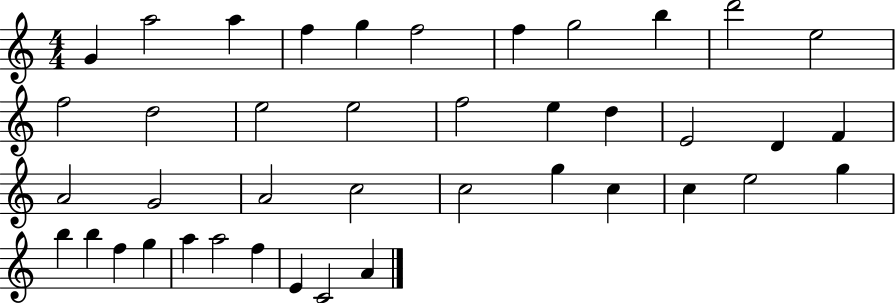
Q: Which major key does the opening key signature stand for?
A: C major